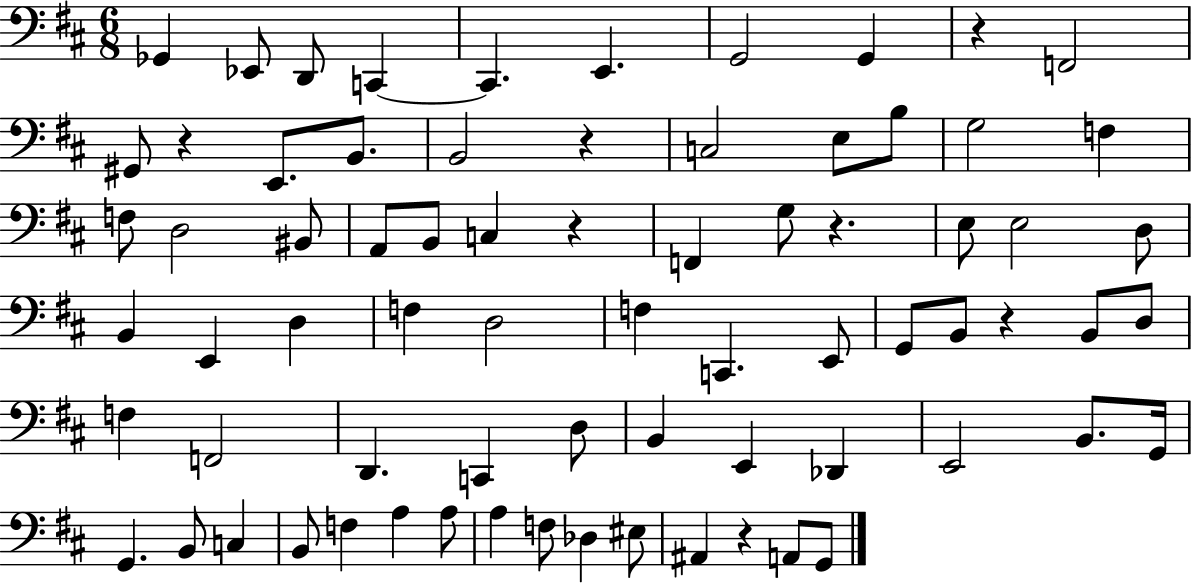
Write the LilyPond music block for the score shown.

{
  \clef bass
  \numericTimeSignature
  \time 6/8
  \key d \major
  ges,4 ees,8 d,8 c,4~ | c,4. e,4. | g,2 g,4 | r4 f,2 | \break gis,8 r4 e,8. b,8. | b,2 r4 | c2 e8 b8 | g2 f4 | \break f8 d2 bis,8 | a,8 b,8 c4 r4 | f,4 g8 r4. | e8 e2 d8 | \break b,4 e,4 d4 | f4 d2 | f4 c,4. e,8 | g,8 b,8 r4 b,8 d8 | \break f4 f,2 | d,4. c,4 d8 | b,4 e,4 des,4 | e,2 b,8. g,16 | \break g,4. b,8 c4 | b,8 f4 a4 a8 | a4 f8 des4 eis8 | ais,4 r4 a,8 g,8 | \break \bar "|."
}